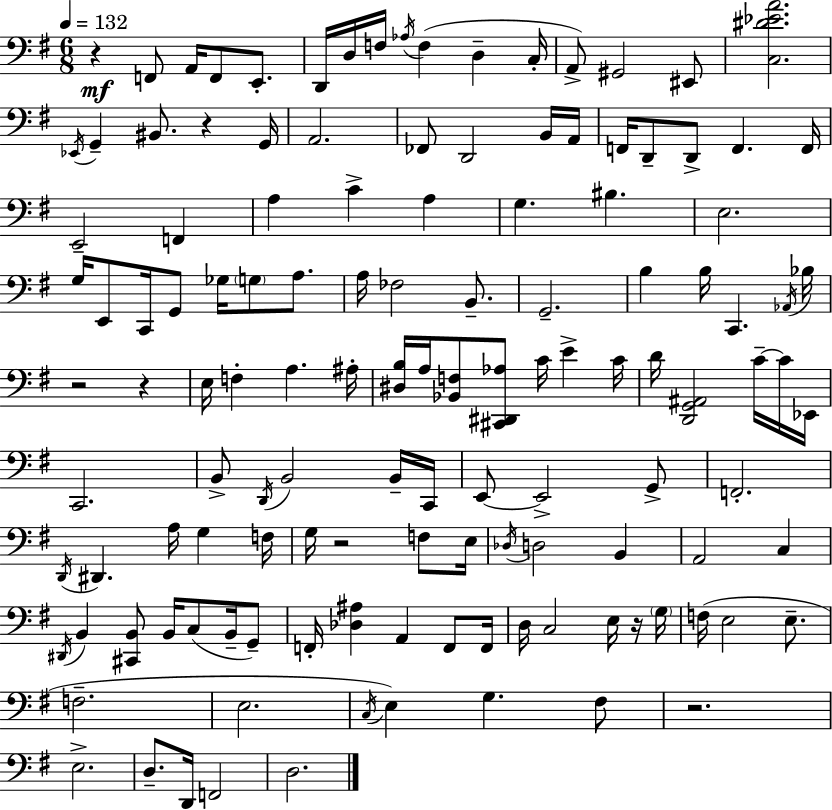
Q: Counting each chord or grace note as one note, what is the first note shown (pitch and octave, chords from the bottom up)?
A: F2